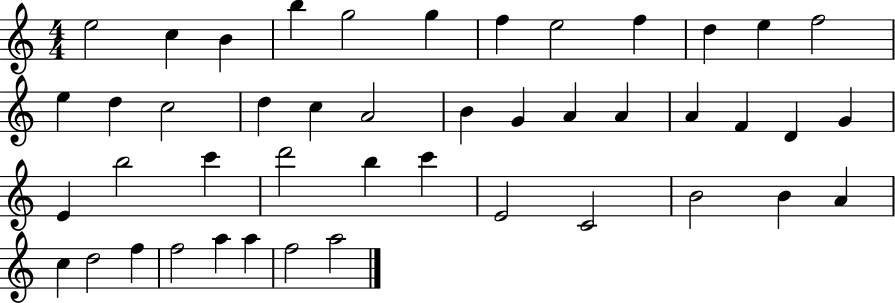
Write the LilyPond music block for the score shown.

{
  \clef treble
  \numericTimeSignature
  \time 4/4
  \key c \major
  e''2 c''4 b'4 | b''4 g''2 g''4 | f''4 e''2 f''4 | d''4 e''4 f''2 | \break e''4 d''4 c''2 | d''4 c''4 a'2 | b'4 g'4 a'4 a'4 | a'4 f'4 d'4 g'4 | \break e'4 b''2 c'''4 | d'''2 b''4 c'''4 | e'2 c'2 | b'2 b'4 a'4 | \break c''4 d''2 f''4 | f''2 a''4 a''4 | f''2 a''2 | \bar "|."
}